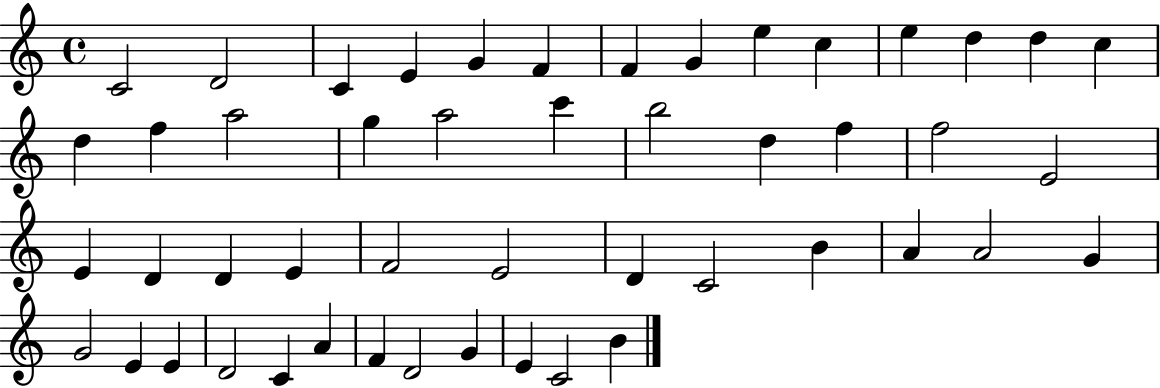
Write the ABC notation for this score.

X:1
T:
M:C
L:1/8
K:C
C4 D4 | C2 E2 G2 F2 | F2 G2 e2 c2 | e2 d2 d2 c2 |
d2 f2 a4 | g2 a4 c'2 | b4 d2 f2 | f4 E4 |
E2 D2 D2 E2 | F4 E4 | D2 C4 B2 | A2 A4 G2 |
G4 E2 E2 | D4 C2 A2 | F2 D4 G2 | E2 C4 B2 |]